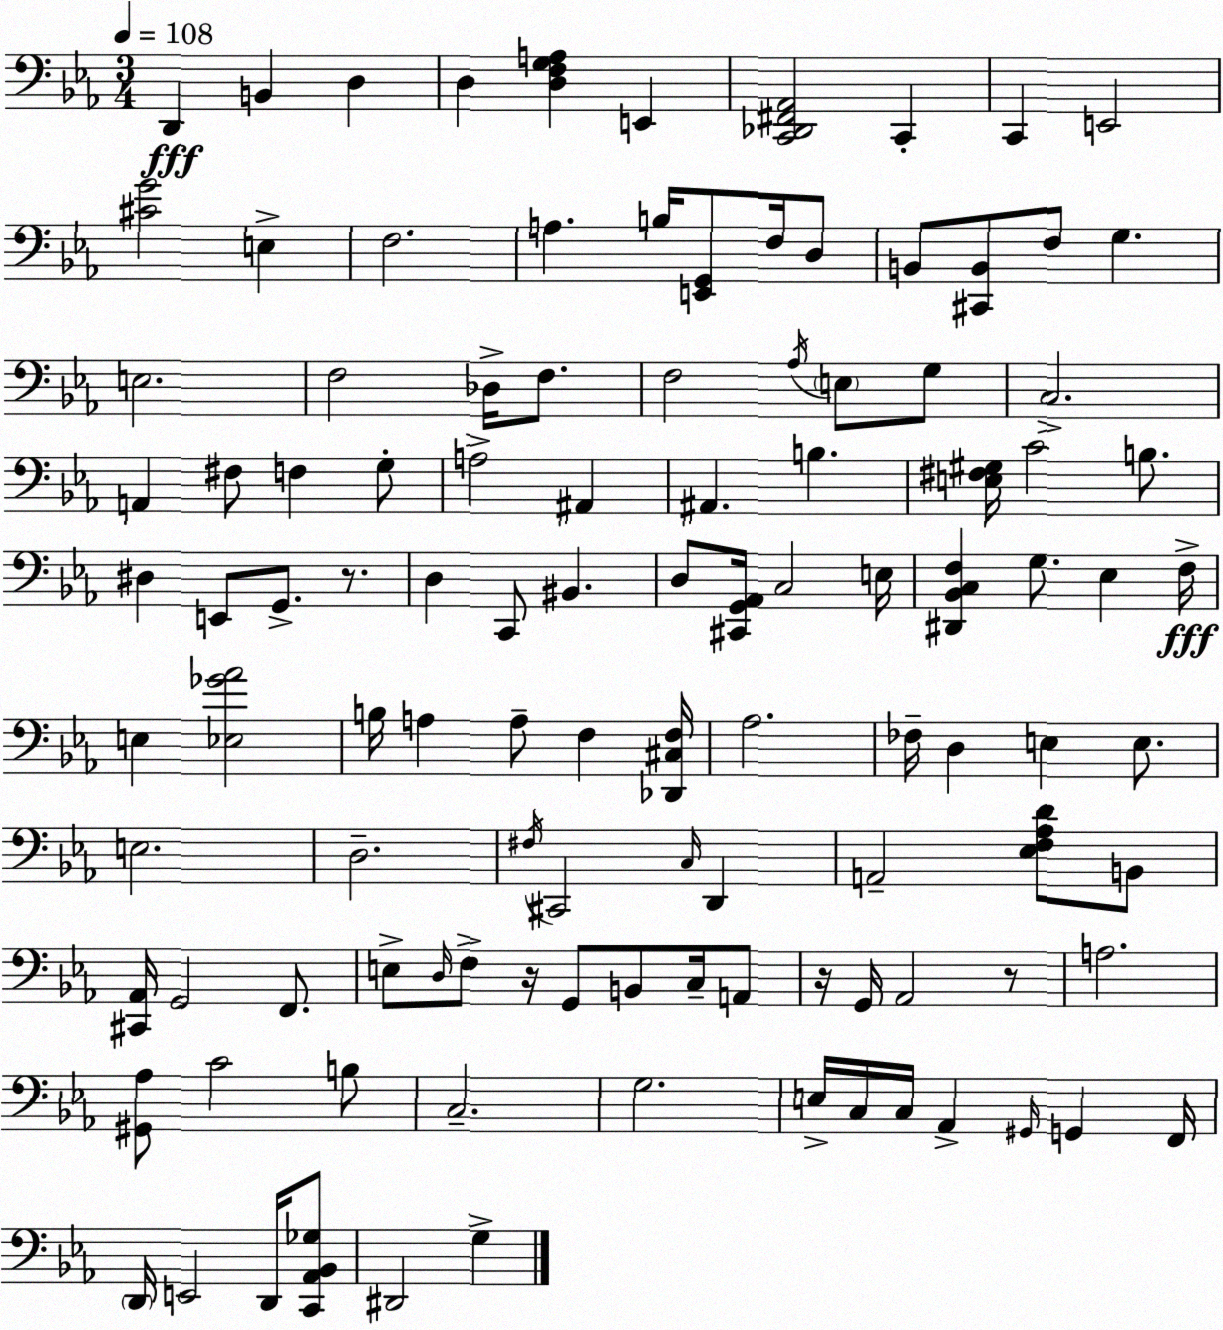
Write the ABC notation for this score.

X:1
T:
M:3/4
L:1/8
Q:1/4=108
K:Eb clef=bass
!fff!D,,2 =B,,2 D,2 | D,2 [D,F,G,=A,]2 =E,,2 | [C,,_D,,^F,,A,,]4 .C,,2 | C,,2 =E,,4 |
[^CG]4 !accent!=E,2 | F,6 | =A,3 =B,/2 [=E,,G,,] F,/2 D, | =B,, [^C,,=B,,] F, G,3 |
=E,6 | F,4 !accent!_D,/2 F,3/2 | F,4 {/A,/2} =E, G, | !accent!C,6 |
=A,,2 ^F, =F,2 .G, | !accent!=A,4 ^A,,2 | ^A,,3 =B,3 | [=E,^F,^G,]/2 C4 =B,3/2 |
^D,2 =E,, !accent!G,,3/2 z3/2 | D,2 C,, ^B,,3 | D, [^C,,G,,A,,]/2 =C,4 =E,/2 | [^D,,B,,C,F,]2 G,3/2 E,2 !fff!!accent!F,/2 |
=E,2 [_E,_GA]4 | =B,/2 =A,2 !tenuto!=A, F,2 [_D,,^C,F,]/2 | A,6 | !tenuto!_F,/2 D,2 =E,2 =E,3/2 |
=E,6 | !tenuto!D,6 | {/^F,/2} ^C,,4 {=C,/2} D,,2 | !tenuto!=A,,4 [E,F,_A,D] =B,, |
[^C,,A,,]/2 G,,4 F,,3/2 | !accent!=E, {D,/2} !accent!F, z/2 G,, =B,, !tenuto!C,/2 =A,, | z/2 G,,/2 A,,4 z | =A,6 |
[^G,,A,] C4 =B, | !tenuto!C,6 | G,6 | !accent!=E,/2 C,/2 C,/2 !accent!A,,2 {^G,,/2} =G,,2 F,,/2 |
D,,/2 =E,,4 D,,/2 [C,,A,,B,,_G,] | ^D,,4 !accent!G,2 |]